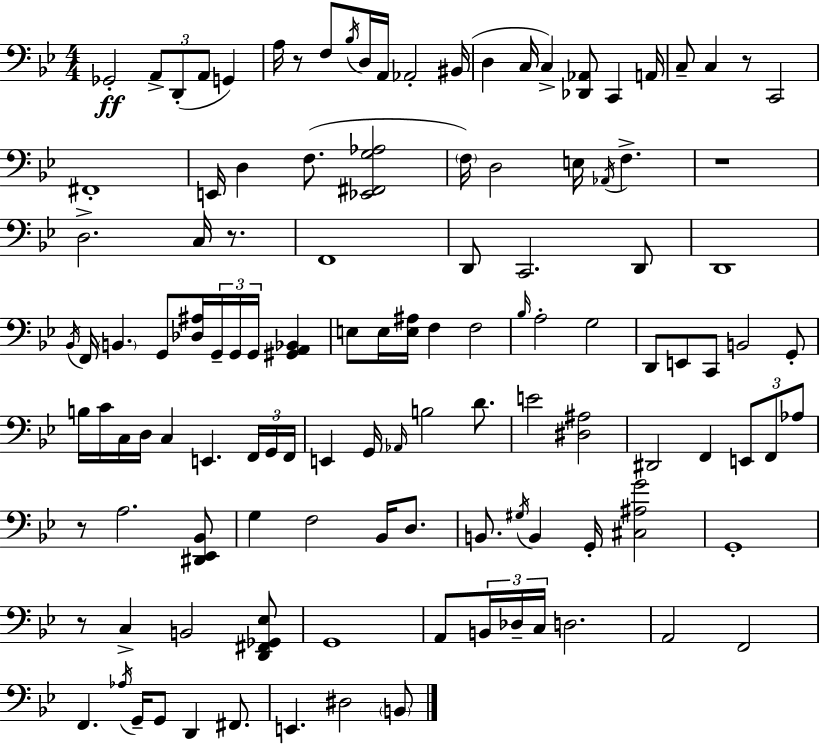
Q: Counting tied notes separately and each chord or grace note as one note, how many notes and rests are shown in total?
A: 119